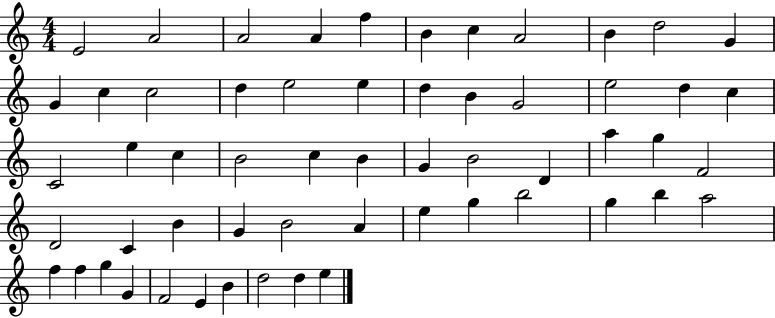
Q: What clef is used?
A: treble